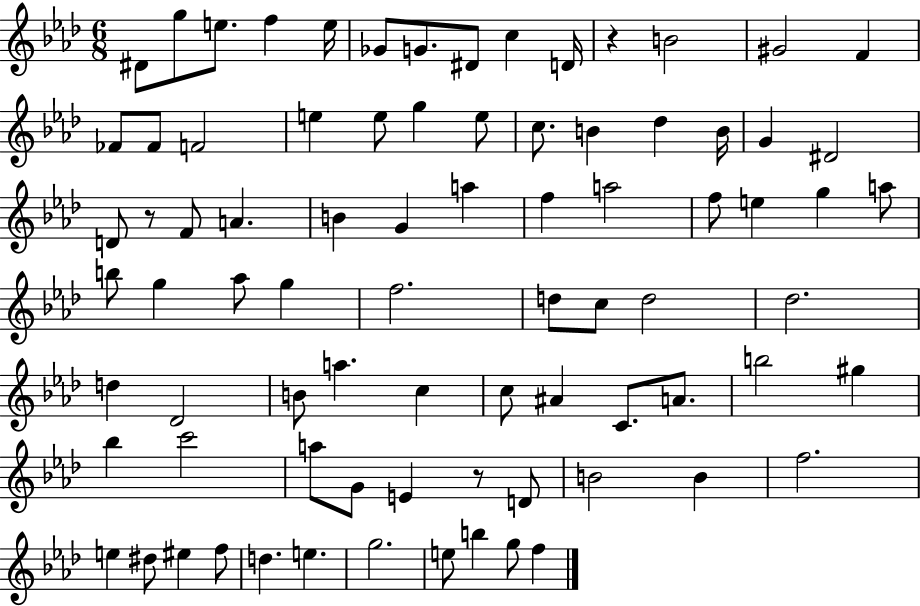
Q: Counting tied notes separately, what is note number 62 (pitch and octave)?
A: G4